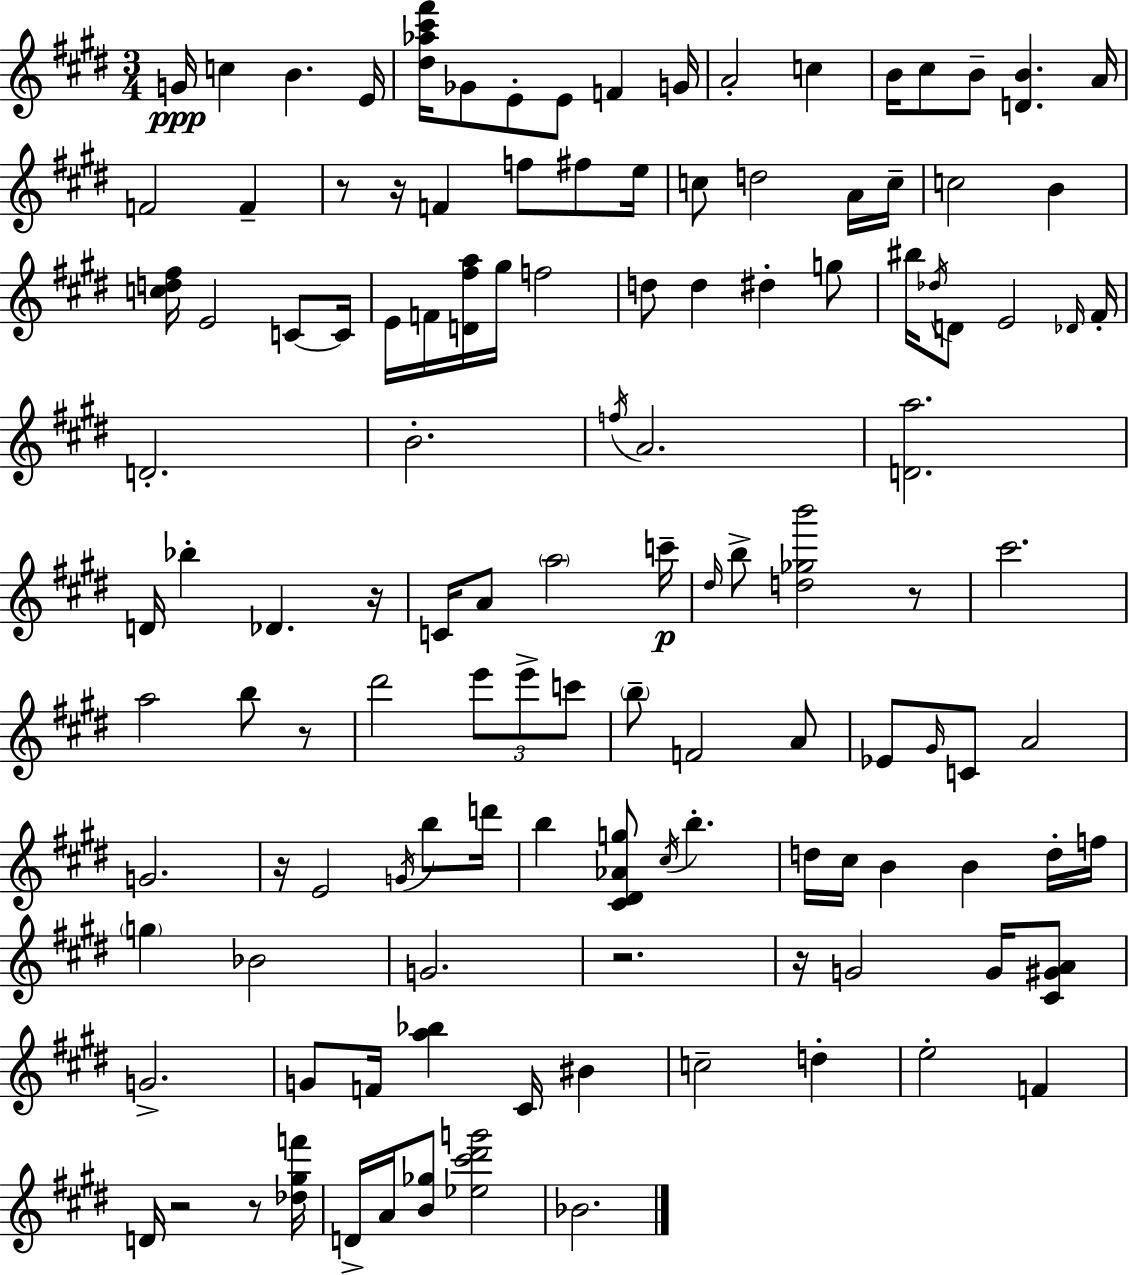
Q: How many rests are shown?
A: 10